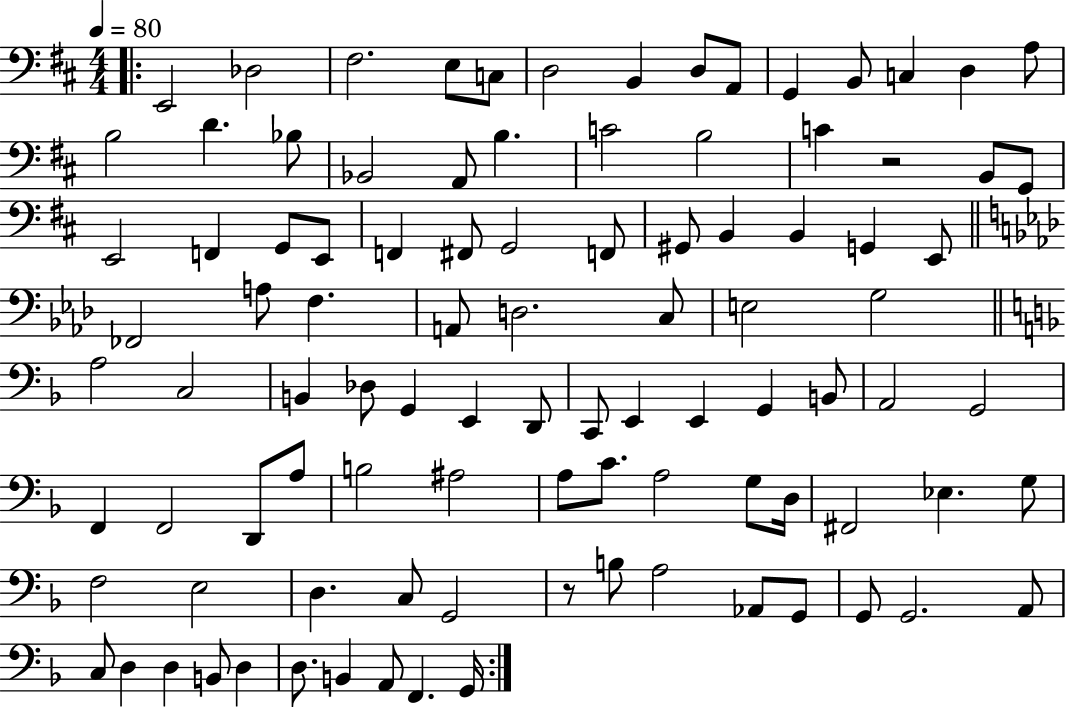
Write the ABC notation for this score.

X:1
T:
M:4/4
L:1/8
Q:1/4=80
K:D clef=bass
|: E,,4 _D,4 | F,6 E, =C, | D,4 B,,2 D, A,, | G,,2 B,, =C,2 D,2 A, |
B,4 D3 _B, | _B,,4 A,, =B,3 | =C4 B,4 | =C2 z4 B,, G,, |
E,,4 =F,,2 G,, E,, | =F,,2 ^F,, G,,4 =F,, | ^G,, B,,2 B,,2 =G,,2 E,, ||
K:Ab clef=bass
_F,,4 =A, =F,3 | =A,, =D,6 C, | =E,4 G,4 ||
K:Dm clef=bass
A,4 C,4 | =B,,2 _D, G,,2 E,,2 =D,, | C,, E,,2 E,,2 G,,2 =B,, | A,,4 G,,4 |
F,,2 F,,4 D,, A, | =B,4 ^A,4 | A, C3/2 A,4 G, D,/2 | ^F,,4 _E,3 G, |
F,4 E,4 | D,3 C, G,,4 | z =B, A,4 _A,, G,, | G,, G,,6 A,, |
C, D,2 D,2 =B,, D,2 | D,3/2 =B,,2 A,, F,,3 G,,/2 :|